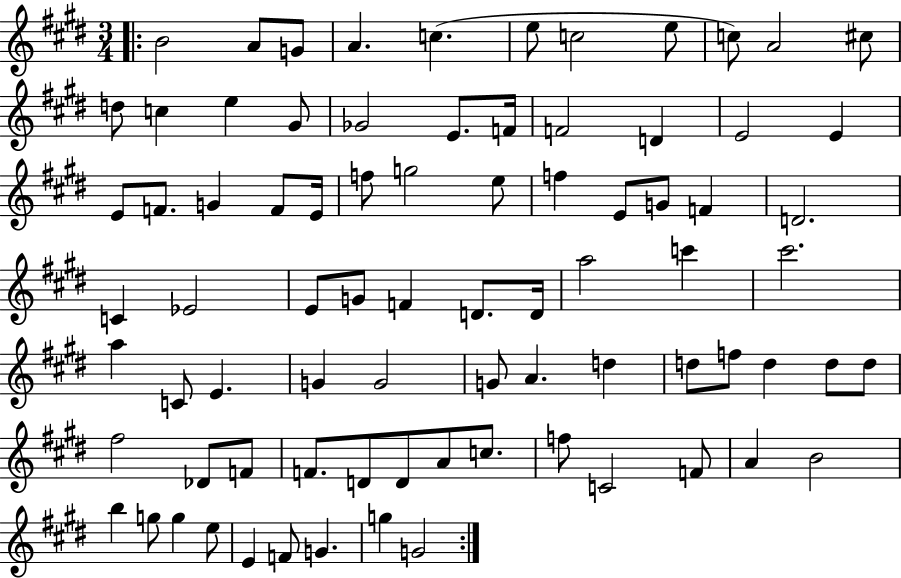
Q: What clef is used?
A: treble